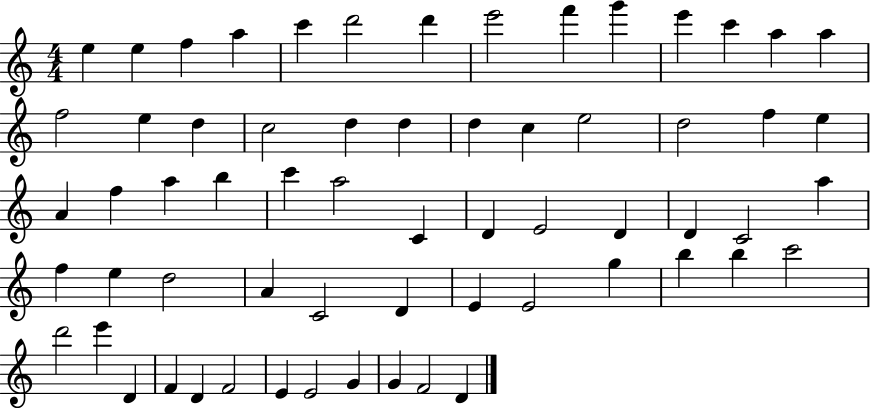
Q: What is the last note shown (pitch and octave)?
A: D4